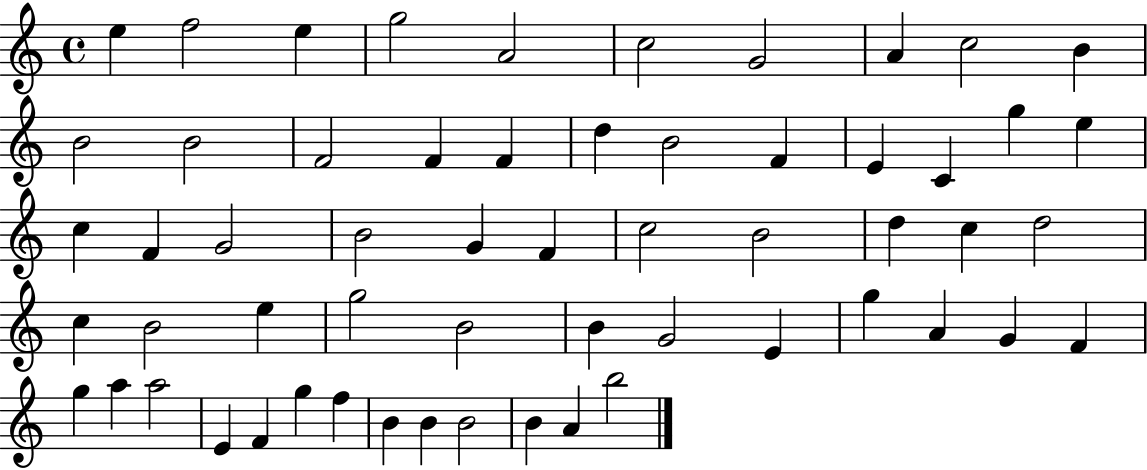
E5/q F5/h E5/q G5/h A4/h C5/h G4/h A4/q C5/h B4/q B4/h B4/h F4/h F4/q F4/q D5/q B4/h F4/q E4/q C4/q G5/q E5/q C5/q F4/q G4/h B4/h G4/q F4/q C5/h B4/h D5/q C5/q D5/h C5/q B4/h E5/q G5/h B4/h B4/q G4/h E4/q G5/q A4/q G4/q F4/q G5/q A5/q A5/h E4/q F4/q G5/q F5/q B4/q B4/q B4/h B4/q A4/q B5/h